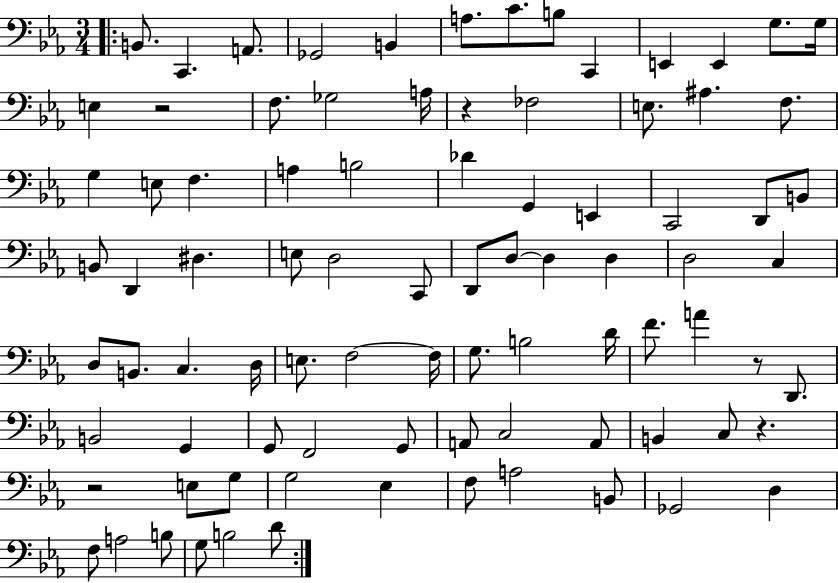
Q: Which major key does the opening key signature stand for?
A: Eb major